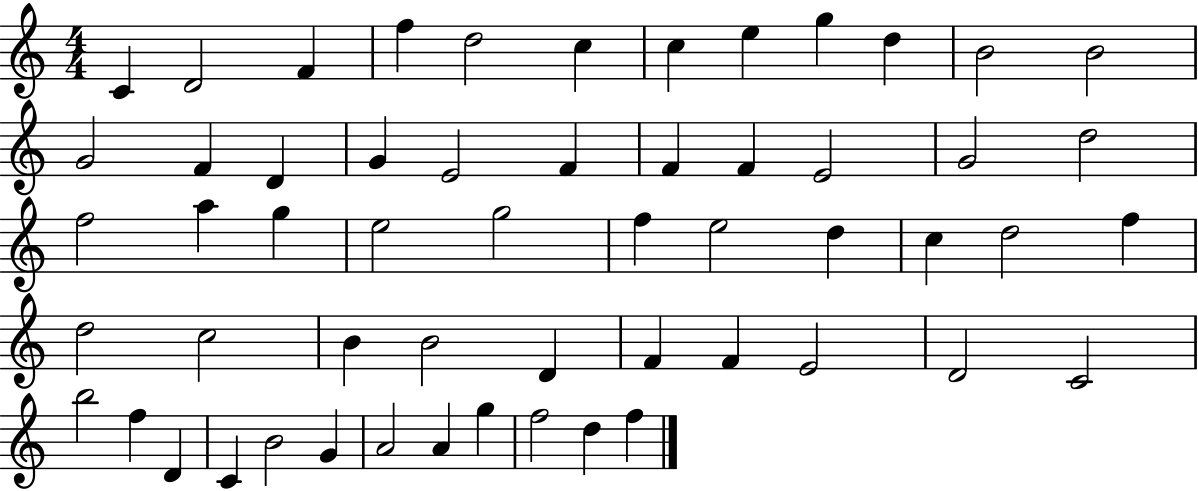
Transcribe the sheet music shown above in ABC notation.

X:1
T:
M:4/4
L:1/8
K:C
C2 D4 F2 | f2 d4 c2 | c2 e2 g2 d2 | B4 B4 |
G4 F2 D2 | G2 E4 F2 | F2 F2 E4 | G4 d4 |
f4 a2 g2 | e4 g4 | f2 e4 d2 | c2 d4 f2 |
d4 c4 | B2 B4 D2 | F2 F2 E4 | D4 C4 |
b4 f2 D2 | C2 B4 G2 | A4 A2 g2 | f4 d2 f2 |]